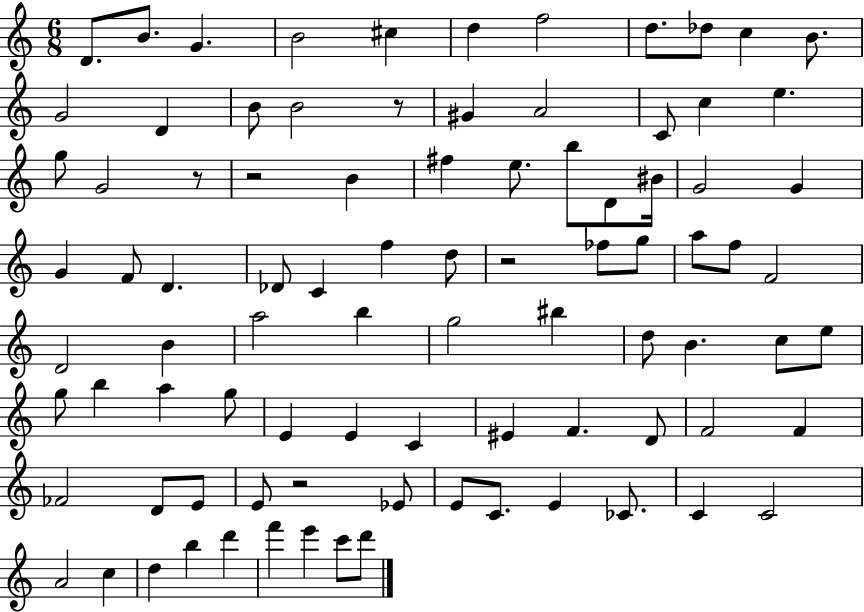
X:1
T:
M:6/8
L:1/8
K:C
D3/2 B3/2 G3 | B4 ^c2 | d2 f4 | d3/2 _d c2 B3/2 |
G4 D2 | B B4 z | ^G2 A4 | C c2 e3 |
g G4 z | z4 B2 | ^f2 e3/2 b D ^B/2 | G4 G2 |
G2 F D3 | _D C2 f2 =d | z4 _f g | a f F4 |
D4 B2 | a4 b2 | g4 ^b2 | d B3 c e |
g b2 a2 g | E2 E2 C2 | ^E2 F3 D | F4 F2 |
_F4 D E | E z4 _E | E C3/2 E2 _C3/2 | C2 C4 |
A4 c2 | d2 b2 d'2 | f'2 e'2 c' d' |]